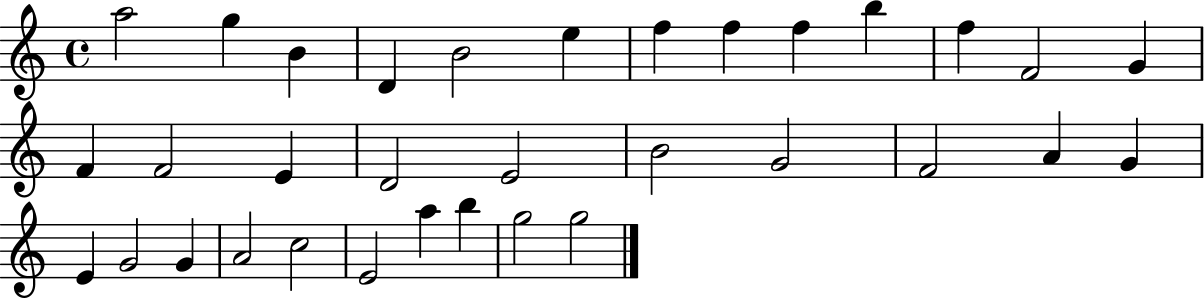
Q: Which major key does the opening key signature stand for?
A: C major